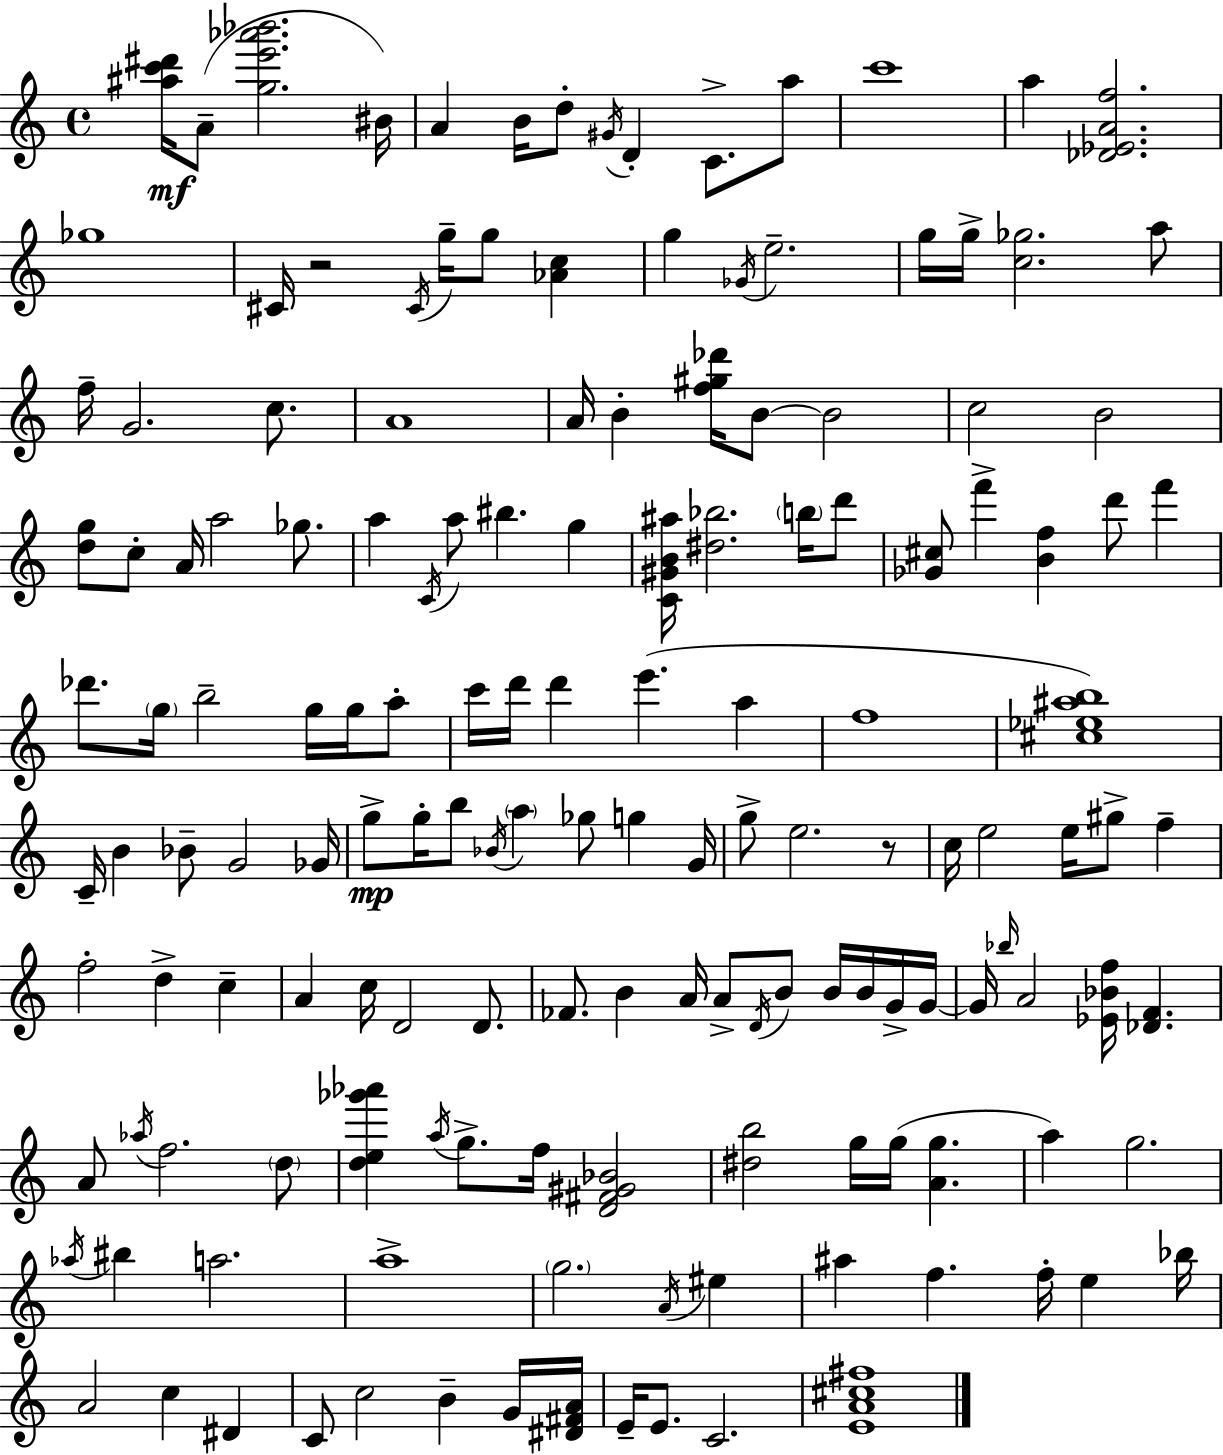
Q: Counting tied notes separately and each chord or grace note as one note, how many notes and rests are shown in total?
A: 153